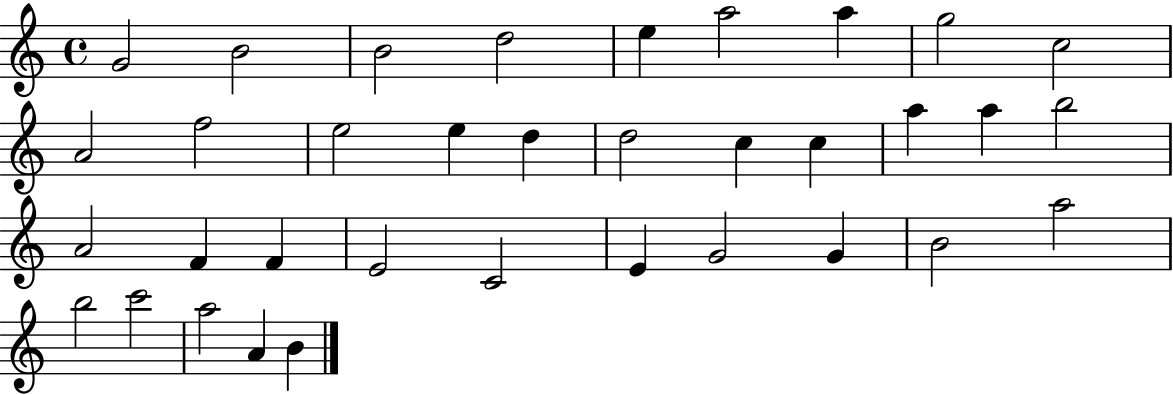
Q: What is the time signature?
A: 4/4